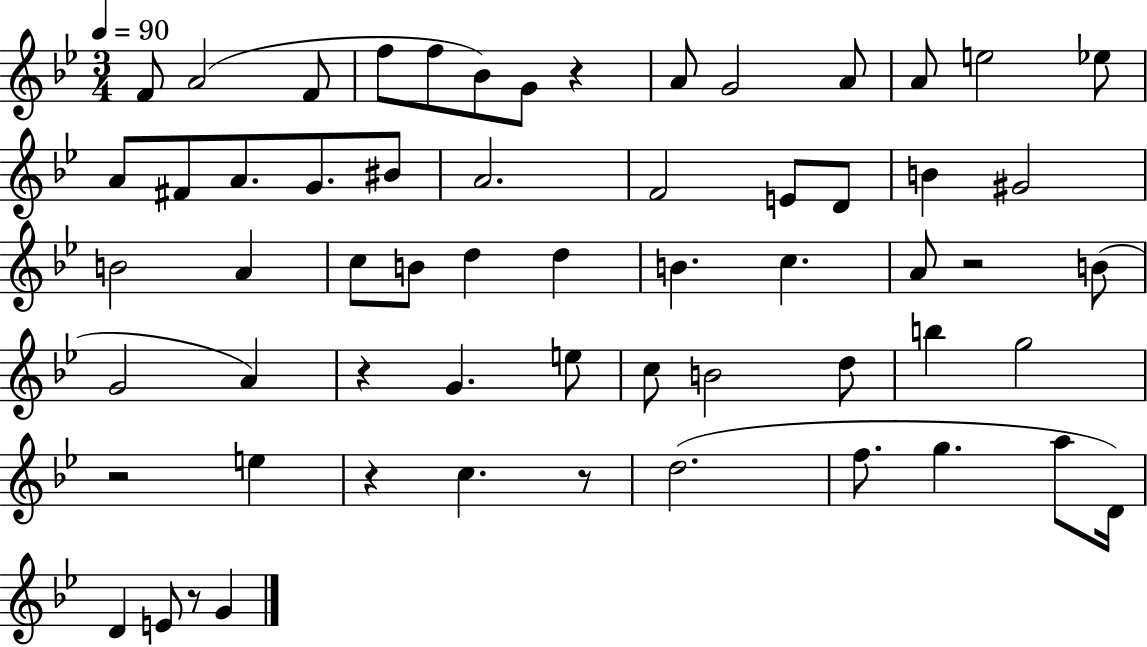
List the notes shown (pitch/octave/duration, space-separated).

F4/e A4/h F4/e F5/e F5/e Bb4/e G4/e R/q A4/e G4/h A4/e A4/e E5/h Eb5/e A4/e F#4/e A4/e. G4/e. B#4/e A4/h. F4/h E4/e D4/e B4/q G#4/h B4/h A4/q C5/e B4/e D5/q D5/q B4/q. C5/q. A4/e R/h B4/e G4/h A4/q R/q G4/q. E5/e C5/e B4/h D5/e B5/q G5/h R/h E5/q R/q C5/q. R/e D5/h. F5/e. G5/q. A5/e D4/s D4/q E4/e R/e G4/q